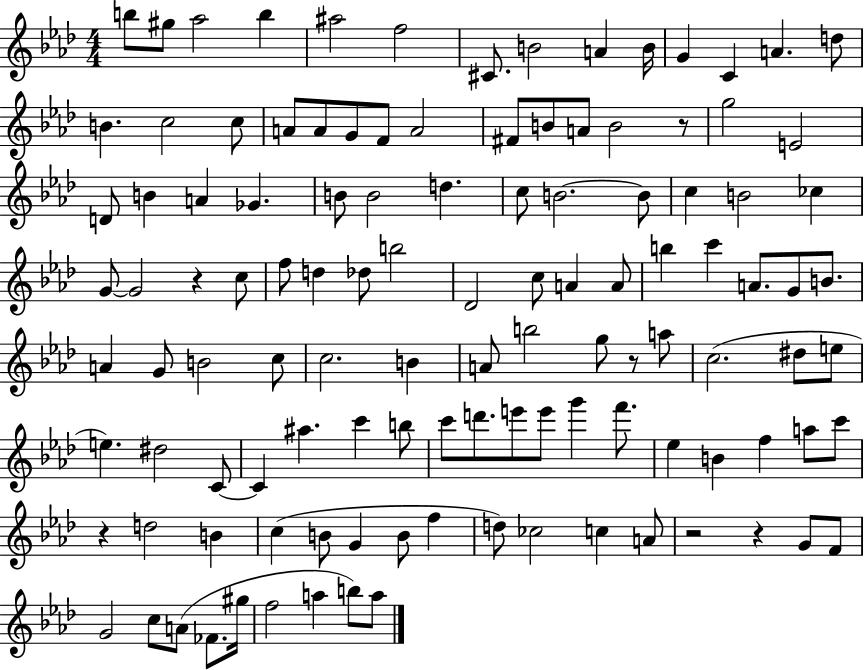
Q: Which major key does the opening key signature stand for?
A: Ab major